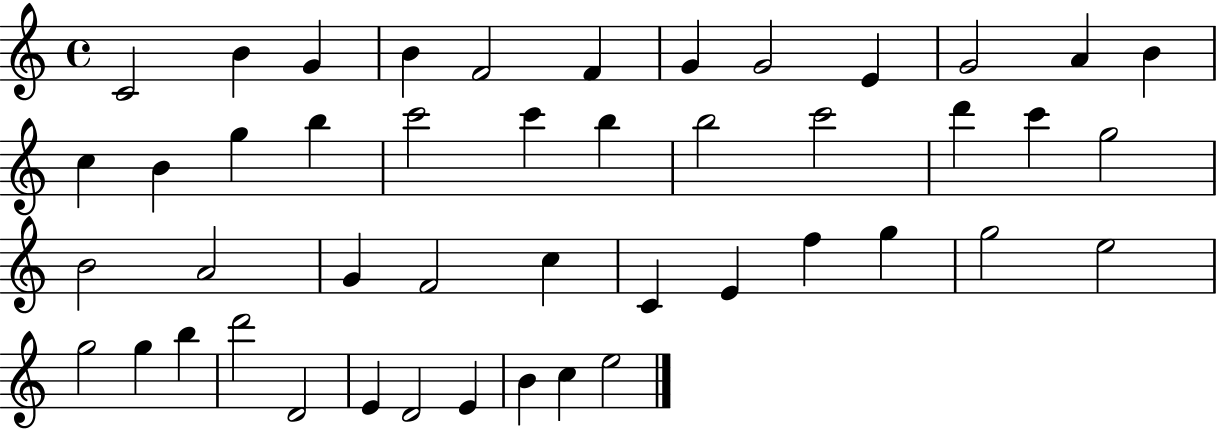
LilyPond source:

{
  \clef treble
  \time 4/4
  \defaultTimeSignature
  \key c \major
  c'2 b'4 g'4 | b'4 f'2 f'4 | g'4 g'2 e'4 | g'2 a'4 b'4 | \break c''4 b'4 g''4 b''4 | c'''2 c'''4 b''4 | b''2 c'''2 | d'''4 c'''4 g''2 | \break b'2 a'2 | g'4 f'2 c''4 | c'4 e'4 f''4 g''4 | g''2 e''2 | \break g''2 g''4 b''4 | d'''2 d'2 | e'4 d'2 e'4 | b'4 c''4 e''2 | \break \bar "|."
}